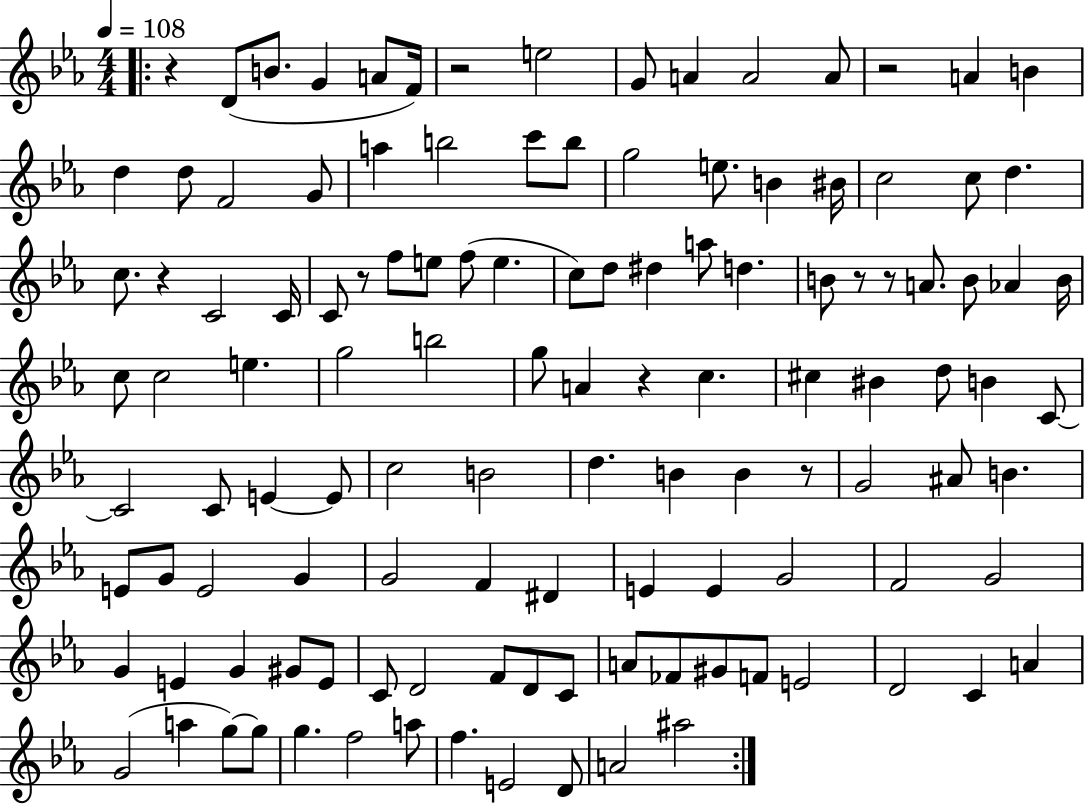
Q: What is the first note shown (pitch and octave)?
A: D4